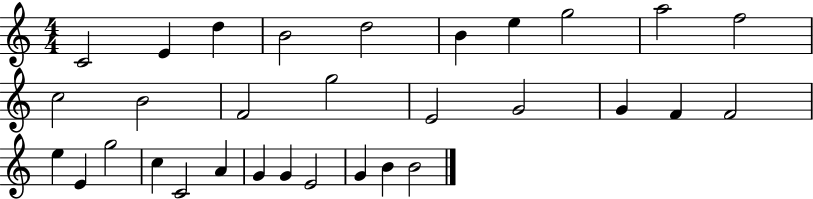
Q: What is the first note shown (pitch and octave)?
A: C4